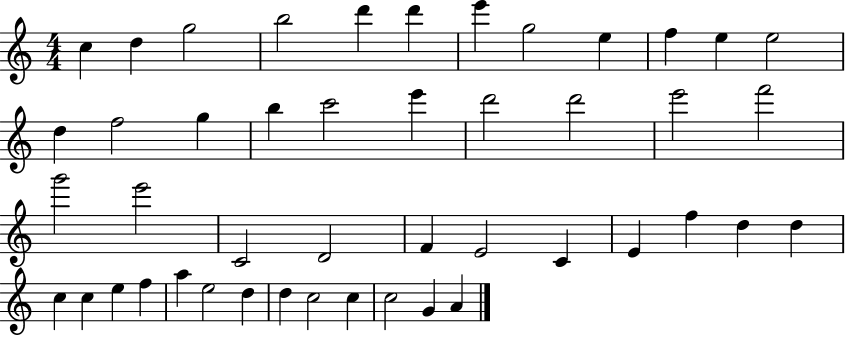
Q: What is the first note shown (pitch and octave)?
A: C5